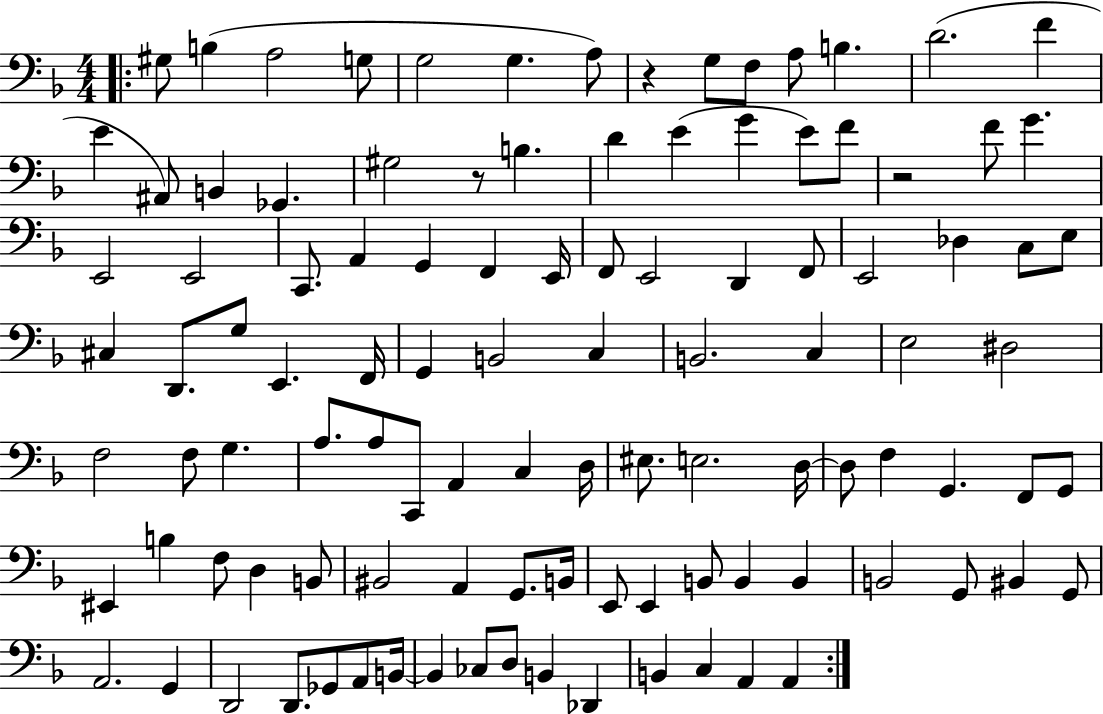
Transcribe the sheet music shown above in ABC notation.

X:1
T:
M:4/4
L:1/8
K:F clef=bass
|: ^G, (=B,2 A,4 =G, | G,4 G,3 A,) | z2 G, F, A, =B,3 | (D6 F2 |
E2 ^A,,) =B,,2 _G,,3 | ^G,4 z =B,3 | D2 (E2 G2 E) F | z4 F G3 |
E,,4 E,,4 | C,,3/2 A,,2 G,,2 F,,2 E,,/2 | F,, E,,4 D,,2 F,, | E,,4 _D,2 C, E, |
^C,2 D,,3/2 G, E,,3 F,,/2 | G,,2 =B,,4 C,2 | =B,,6 C,2 | E,4 ^D,4 |
F,4 F, G,3 | A,3/2 A, C,, A,,2 C,2 D,/2 | ^E,3/2 =E,6 D,/2- | D, F,2 G,,3 F,, G,, |
^E,,2 =B,2 F, D,2 =B,, | ^B,,4 A,,2 G,,3/2 =B,,/2 | E,, E,,2 =B,, =B,,2 =B,,2 | =B,,4 G,, ^B,,2 G,, |
A,,6 G,,2 | D,,4 D,,3/2 _G,, A,, =B,,/2- | =B,,2 _C, D, =B,,2 _D,,2 | =B,,2 C,2 A,,2 A,,2 :|